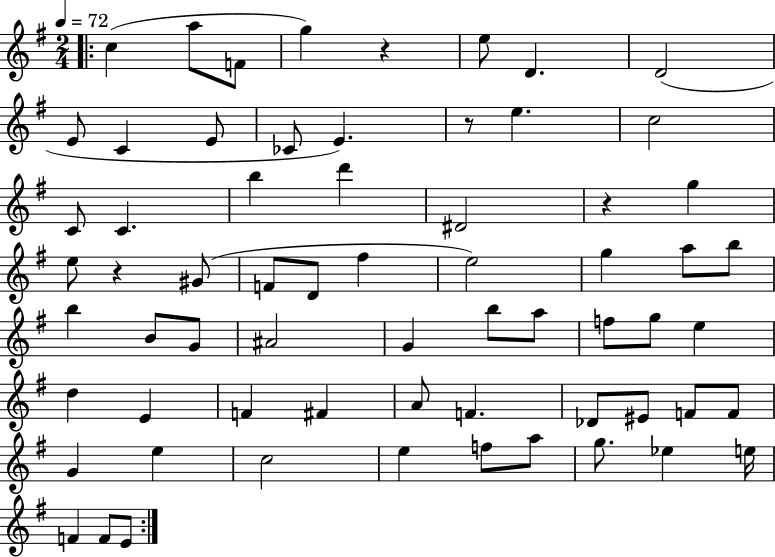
C5/q A5/e F4/e G5/q R/q E5/e D4/q. D4/h E4/e C4/q E4/e Cb4/e E4/q. R/e E5/q. C5/h C4/e C4/q. B5/q D6/q D#4/h R/q G5/q E5/e R/q G#4/e F4/e D4/e F#5/q E5/h G5/q A5/e B5/e B5/q B4/e G4/e A#4/h G4/q B5/e A5/e F5/e G5/e E5/q D5/q E4/q F4/q F#4/q A4/e F4/q. Db4/e E#4/e F4/e F4/e G4/q E5/q C5/h E5/q F5/e A5/e G5/e. Eb5/q E5/s F4/q F4/e E4/e